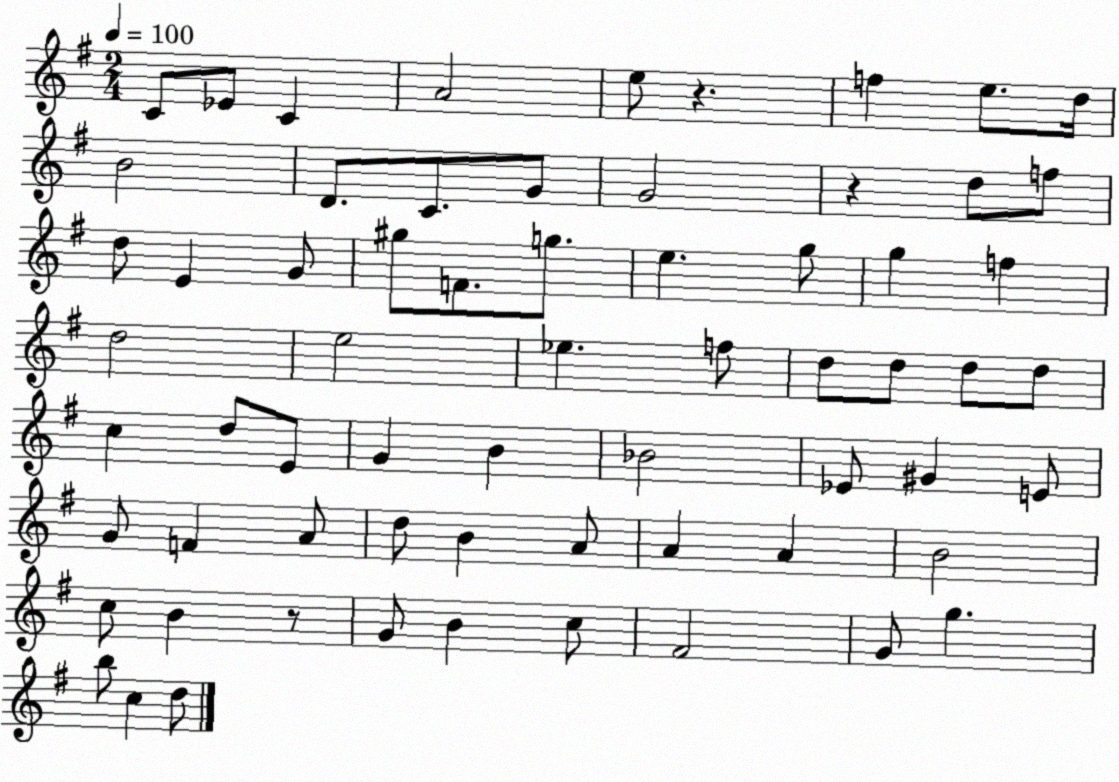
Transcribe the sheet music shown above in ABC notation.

X:1
T:
M:2/4
L:1/8
Q:1/4=100
K:G
C _E C2 | A4 | e z3 | =f2 e3/2 d/2 |
B4 | D3/2 C3/2 G | G4 | z2 d =f |
d E2 G | ^g =F3/2 =g3/2 | e3 g | g2 =f2 |
d4 | e4 | _e3 =f | d d d d |
c2 d E | G2 B2 | _B4 | _E ^G2 =E |
G =F2 A | d B2 A | A2 A2 | B4 |
c B2 z | G B2 c | F4 | G g3 |
b c2 d |]